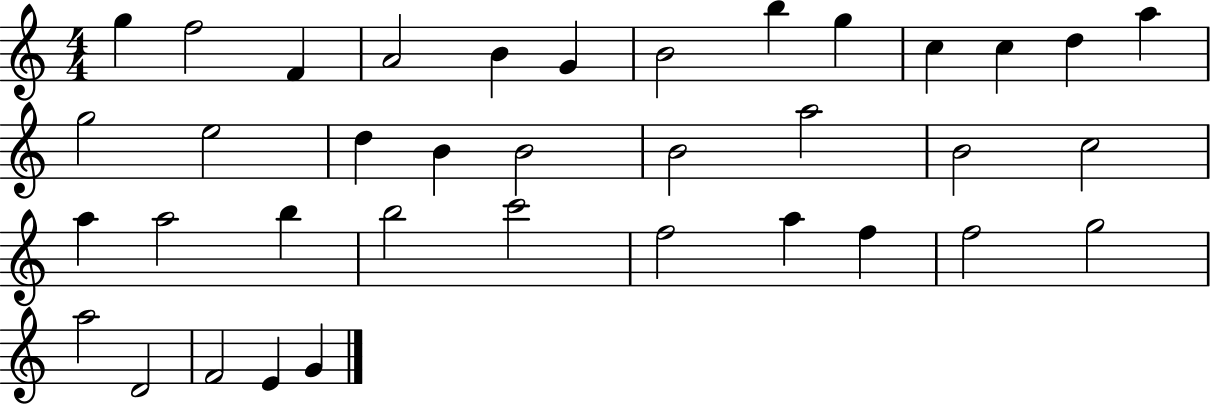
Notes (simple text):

G5/q F5/h F4/q A4/h B4/q G4/q B4/h B5/q G5/q C5/q C5/q D5/q A5/q G5/h E5/h D5/q B4/q B4/h B4/h A5/h B4/h C5/h A5/q A5/h B5/q B5/h C6/h F5/h A5/q F5/q F5/h G5/h A5/h D4/h F4/h E4/q G4/q